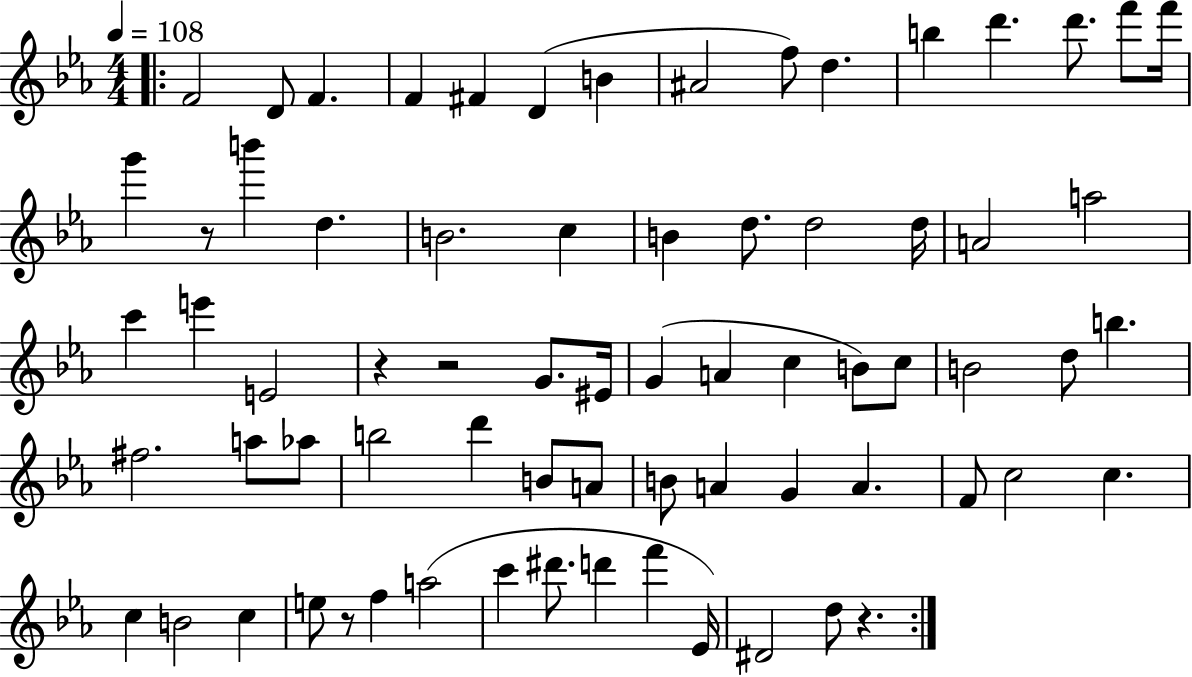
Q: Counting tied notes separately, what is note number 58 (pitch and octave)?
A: F5